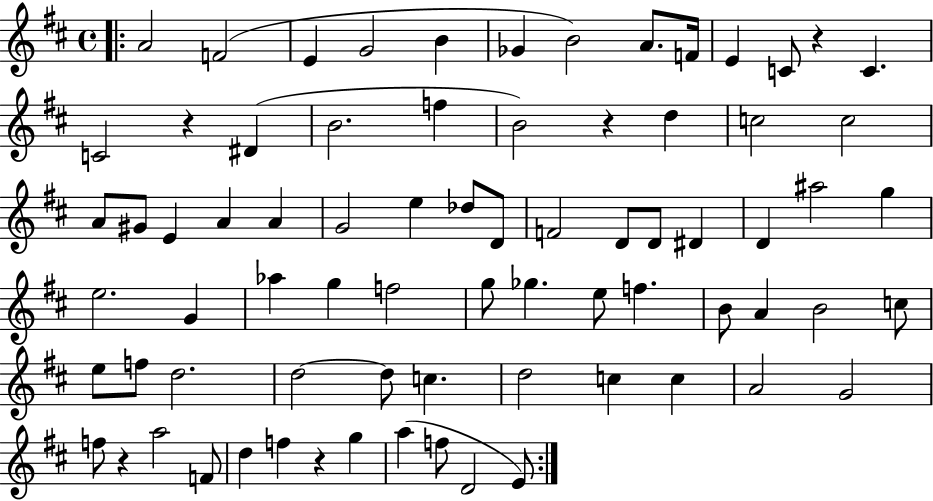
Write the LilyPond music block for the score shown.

{
  \clef treble
  \time 4/4
  \defaultTimeSignature
  \key d \major
  \repeat volta 2 { \bar ".|:" a'2 f'2( | e'4 g'2 b'4 | ges'4 b'2) a'8. f'16 | e'4 c'8 r4 c'4. | \break c'2 r4 dis'4( | b'2. f''4 | b'2) r4 d''4 | c''2 c''2 | \break a'8 gis'8 e'4 a'4 a'4 | g'2 e''4 des''8 d'8 | f'2 d'8 d'8 dis'4 | d'4 ais''2 g''4 | \break e''2. g'4 | aes''4 g''4 f''2 | g''8 ges''4. e''8 f''4. | b'8 a'4 b'2 c''8 | \break e''8 f''8 d''2. | d''2~ d''8 c''4. | d''2 c''4 c''4 | a'2 g'2 | \break f''8 r4 a''2 f'8 | d''4 f''4 r4 g''4 | a''4( f''8 d'2 e'8) | }
}